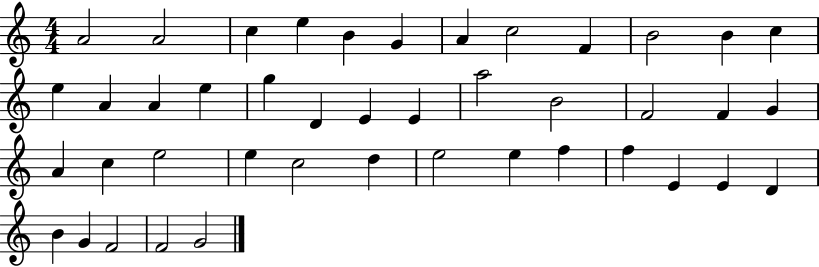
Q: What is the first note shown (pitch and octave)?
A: A4